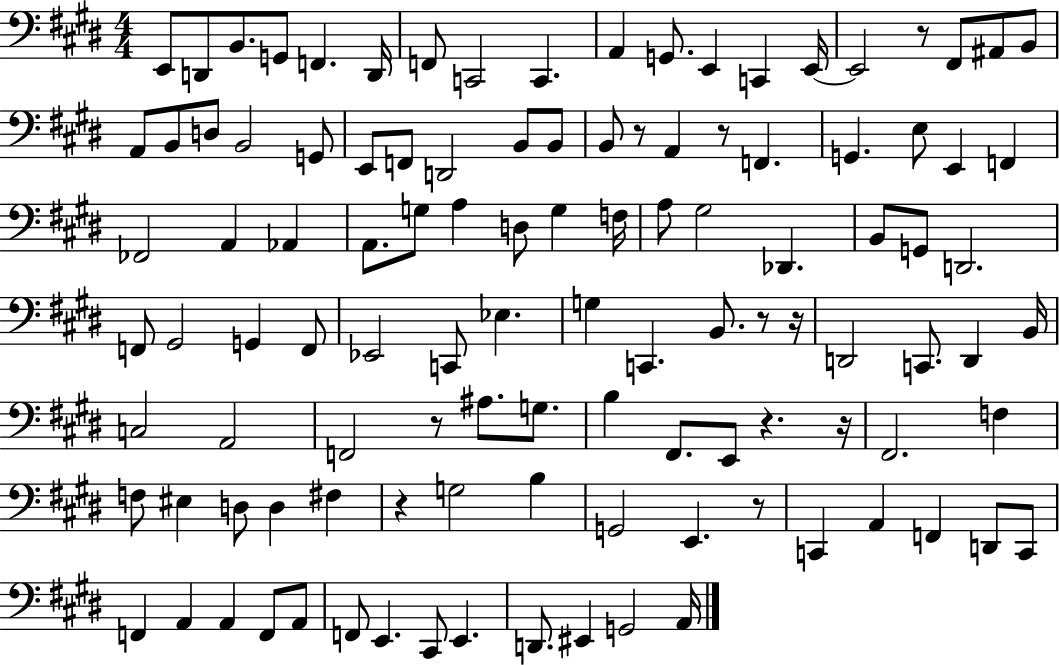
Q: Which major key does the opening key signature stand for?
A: E major